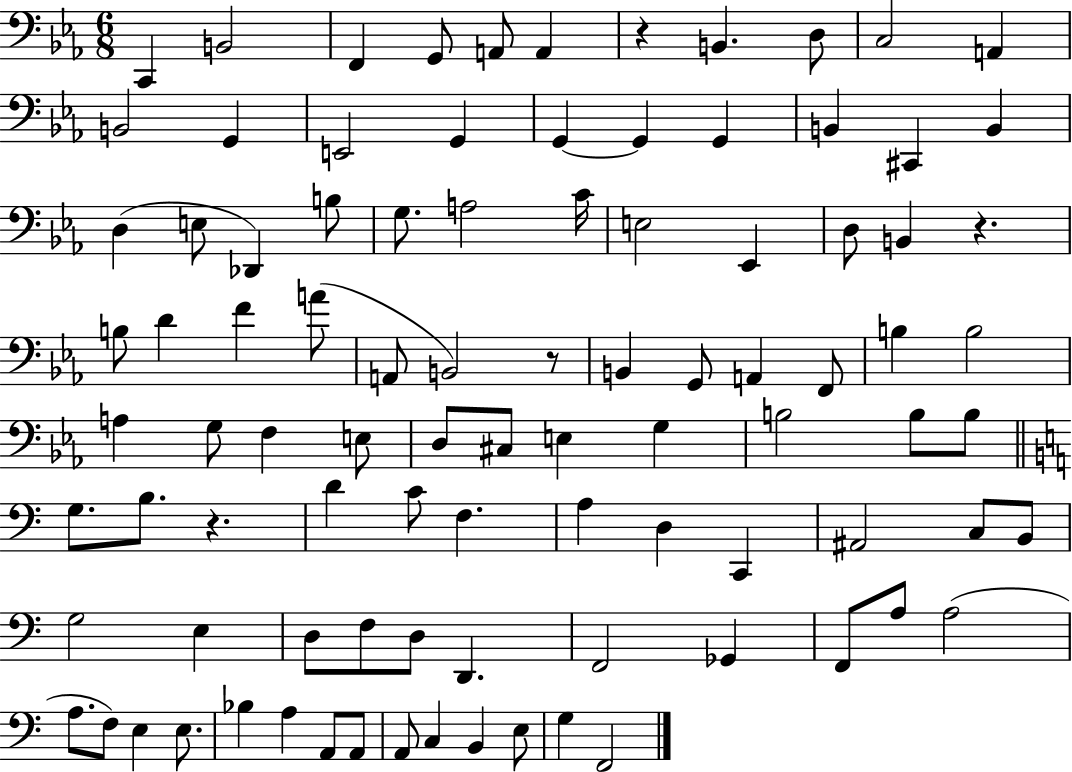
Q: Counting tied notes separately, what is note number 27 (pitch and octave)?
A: C4